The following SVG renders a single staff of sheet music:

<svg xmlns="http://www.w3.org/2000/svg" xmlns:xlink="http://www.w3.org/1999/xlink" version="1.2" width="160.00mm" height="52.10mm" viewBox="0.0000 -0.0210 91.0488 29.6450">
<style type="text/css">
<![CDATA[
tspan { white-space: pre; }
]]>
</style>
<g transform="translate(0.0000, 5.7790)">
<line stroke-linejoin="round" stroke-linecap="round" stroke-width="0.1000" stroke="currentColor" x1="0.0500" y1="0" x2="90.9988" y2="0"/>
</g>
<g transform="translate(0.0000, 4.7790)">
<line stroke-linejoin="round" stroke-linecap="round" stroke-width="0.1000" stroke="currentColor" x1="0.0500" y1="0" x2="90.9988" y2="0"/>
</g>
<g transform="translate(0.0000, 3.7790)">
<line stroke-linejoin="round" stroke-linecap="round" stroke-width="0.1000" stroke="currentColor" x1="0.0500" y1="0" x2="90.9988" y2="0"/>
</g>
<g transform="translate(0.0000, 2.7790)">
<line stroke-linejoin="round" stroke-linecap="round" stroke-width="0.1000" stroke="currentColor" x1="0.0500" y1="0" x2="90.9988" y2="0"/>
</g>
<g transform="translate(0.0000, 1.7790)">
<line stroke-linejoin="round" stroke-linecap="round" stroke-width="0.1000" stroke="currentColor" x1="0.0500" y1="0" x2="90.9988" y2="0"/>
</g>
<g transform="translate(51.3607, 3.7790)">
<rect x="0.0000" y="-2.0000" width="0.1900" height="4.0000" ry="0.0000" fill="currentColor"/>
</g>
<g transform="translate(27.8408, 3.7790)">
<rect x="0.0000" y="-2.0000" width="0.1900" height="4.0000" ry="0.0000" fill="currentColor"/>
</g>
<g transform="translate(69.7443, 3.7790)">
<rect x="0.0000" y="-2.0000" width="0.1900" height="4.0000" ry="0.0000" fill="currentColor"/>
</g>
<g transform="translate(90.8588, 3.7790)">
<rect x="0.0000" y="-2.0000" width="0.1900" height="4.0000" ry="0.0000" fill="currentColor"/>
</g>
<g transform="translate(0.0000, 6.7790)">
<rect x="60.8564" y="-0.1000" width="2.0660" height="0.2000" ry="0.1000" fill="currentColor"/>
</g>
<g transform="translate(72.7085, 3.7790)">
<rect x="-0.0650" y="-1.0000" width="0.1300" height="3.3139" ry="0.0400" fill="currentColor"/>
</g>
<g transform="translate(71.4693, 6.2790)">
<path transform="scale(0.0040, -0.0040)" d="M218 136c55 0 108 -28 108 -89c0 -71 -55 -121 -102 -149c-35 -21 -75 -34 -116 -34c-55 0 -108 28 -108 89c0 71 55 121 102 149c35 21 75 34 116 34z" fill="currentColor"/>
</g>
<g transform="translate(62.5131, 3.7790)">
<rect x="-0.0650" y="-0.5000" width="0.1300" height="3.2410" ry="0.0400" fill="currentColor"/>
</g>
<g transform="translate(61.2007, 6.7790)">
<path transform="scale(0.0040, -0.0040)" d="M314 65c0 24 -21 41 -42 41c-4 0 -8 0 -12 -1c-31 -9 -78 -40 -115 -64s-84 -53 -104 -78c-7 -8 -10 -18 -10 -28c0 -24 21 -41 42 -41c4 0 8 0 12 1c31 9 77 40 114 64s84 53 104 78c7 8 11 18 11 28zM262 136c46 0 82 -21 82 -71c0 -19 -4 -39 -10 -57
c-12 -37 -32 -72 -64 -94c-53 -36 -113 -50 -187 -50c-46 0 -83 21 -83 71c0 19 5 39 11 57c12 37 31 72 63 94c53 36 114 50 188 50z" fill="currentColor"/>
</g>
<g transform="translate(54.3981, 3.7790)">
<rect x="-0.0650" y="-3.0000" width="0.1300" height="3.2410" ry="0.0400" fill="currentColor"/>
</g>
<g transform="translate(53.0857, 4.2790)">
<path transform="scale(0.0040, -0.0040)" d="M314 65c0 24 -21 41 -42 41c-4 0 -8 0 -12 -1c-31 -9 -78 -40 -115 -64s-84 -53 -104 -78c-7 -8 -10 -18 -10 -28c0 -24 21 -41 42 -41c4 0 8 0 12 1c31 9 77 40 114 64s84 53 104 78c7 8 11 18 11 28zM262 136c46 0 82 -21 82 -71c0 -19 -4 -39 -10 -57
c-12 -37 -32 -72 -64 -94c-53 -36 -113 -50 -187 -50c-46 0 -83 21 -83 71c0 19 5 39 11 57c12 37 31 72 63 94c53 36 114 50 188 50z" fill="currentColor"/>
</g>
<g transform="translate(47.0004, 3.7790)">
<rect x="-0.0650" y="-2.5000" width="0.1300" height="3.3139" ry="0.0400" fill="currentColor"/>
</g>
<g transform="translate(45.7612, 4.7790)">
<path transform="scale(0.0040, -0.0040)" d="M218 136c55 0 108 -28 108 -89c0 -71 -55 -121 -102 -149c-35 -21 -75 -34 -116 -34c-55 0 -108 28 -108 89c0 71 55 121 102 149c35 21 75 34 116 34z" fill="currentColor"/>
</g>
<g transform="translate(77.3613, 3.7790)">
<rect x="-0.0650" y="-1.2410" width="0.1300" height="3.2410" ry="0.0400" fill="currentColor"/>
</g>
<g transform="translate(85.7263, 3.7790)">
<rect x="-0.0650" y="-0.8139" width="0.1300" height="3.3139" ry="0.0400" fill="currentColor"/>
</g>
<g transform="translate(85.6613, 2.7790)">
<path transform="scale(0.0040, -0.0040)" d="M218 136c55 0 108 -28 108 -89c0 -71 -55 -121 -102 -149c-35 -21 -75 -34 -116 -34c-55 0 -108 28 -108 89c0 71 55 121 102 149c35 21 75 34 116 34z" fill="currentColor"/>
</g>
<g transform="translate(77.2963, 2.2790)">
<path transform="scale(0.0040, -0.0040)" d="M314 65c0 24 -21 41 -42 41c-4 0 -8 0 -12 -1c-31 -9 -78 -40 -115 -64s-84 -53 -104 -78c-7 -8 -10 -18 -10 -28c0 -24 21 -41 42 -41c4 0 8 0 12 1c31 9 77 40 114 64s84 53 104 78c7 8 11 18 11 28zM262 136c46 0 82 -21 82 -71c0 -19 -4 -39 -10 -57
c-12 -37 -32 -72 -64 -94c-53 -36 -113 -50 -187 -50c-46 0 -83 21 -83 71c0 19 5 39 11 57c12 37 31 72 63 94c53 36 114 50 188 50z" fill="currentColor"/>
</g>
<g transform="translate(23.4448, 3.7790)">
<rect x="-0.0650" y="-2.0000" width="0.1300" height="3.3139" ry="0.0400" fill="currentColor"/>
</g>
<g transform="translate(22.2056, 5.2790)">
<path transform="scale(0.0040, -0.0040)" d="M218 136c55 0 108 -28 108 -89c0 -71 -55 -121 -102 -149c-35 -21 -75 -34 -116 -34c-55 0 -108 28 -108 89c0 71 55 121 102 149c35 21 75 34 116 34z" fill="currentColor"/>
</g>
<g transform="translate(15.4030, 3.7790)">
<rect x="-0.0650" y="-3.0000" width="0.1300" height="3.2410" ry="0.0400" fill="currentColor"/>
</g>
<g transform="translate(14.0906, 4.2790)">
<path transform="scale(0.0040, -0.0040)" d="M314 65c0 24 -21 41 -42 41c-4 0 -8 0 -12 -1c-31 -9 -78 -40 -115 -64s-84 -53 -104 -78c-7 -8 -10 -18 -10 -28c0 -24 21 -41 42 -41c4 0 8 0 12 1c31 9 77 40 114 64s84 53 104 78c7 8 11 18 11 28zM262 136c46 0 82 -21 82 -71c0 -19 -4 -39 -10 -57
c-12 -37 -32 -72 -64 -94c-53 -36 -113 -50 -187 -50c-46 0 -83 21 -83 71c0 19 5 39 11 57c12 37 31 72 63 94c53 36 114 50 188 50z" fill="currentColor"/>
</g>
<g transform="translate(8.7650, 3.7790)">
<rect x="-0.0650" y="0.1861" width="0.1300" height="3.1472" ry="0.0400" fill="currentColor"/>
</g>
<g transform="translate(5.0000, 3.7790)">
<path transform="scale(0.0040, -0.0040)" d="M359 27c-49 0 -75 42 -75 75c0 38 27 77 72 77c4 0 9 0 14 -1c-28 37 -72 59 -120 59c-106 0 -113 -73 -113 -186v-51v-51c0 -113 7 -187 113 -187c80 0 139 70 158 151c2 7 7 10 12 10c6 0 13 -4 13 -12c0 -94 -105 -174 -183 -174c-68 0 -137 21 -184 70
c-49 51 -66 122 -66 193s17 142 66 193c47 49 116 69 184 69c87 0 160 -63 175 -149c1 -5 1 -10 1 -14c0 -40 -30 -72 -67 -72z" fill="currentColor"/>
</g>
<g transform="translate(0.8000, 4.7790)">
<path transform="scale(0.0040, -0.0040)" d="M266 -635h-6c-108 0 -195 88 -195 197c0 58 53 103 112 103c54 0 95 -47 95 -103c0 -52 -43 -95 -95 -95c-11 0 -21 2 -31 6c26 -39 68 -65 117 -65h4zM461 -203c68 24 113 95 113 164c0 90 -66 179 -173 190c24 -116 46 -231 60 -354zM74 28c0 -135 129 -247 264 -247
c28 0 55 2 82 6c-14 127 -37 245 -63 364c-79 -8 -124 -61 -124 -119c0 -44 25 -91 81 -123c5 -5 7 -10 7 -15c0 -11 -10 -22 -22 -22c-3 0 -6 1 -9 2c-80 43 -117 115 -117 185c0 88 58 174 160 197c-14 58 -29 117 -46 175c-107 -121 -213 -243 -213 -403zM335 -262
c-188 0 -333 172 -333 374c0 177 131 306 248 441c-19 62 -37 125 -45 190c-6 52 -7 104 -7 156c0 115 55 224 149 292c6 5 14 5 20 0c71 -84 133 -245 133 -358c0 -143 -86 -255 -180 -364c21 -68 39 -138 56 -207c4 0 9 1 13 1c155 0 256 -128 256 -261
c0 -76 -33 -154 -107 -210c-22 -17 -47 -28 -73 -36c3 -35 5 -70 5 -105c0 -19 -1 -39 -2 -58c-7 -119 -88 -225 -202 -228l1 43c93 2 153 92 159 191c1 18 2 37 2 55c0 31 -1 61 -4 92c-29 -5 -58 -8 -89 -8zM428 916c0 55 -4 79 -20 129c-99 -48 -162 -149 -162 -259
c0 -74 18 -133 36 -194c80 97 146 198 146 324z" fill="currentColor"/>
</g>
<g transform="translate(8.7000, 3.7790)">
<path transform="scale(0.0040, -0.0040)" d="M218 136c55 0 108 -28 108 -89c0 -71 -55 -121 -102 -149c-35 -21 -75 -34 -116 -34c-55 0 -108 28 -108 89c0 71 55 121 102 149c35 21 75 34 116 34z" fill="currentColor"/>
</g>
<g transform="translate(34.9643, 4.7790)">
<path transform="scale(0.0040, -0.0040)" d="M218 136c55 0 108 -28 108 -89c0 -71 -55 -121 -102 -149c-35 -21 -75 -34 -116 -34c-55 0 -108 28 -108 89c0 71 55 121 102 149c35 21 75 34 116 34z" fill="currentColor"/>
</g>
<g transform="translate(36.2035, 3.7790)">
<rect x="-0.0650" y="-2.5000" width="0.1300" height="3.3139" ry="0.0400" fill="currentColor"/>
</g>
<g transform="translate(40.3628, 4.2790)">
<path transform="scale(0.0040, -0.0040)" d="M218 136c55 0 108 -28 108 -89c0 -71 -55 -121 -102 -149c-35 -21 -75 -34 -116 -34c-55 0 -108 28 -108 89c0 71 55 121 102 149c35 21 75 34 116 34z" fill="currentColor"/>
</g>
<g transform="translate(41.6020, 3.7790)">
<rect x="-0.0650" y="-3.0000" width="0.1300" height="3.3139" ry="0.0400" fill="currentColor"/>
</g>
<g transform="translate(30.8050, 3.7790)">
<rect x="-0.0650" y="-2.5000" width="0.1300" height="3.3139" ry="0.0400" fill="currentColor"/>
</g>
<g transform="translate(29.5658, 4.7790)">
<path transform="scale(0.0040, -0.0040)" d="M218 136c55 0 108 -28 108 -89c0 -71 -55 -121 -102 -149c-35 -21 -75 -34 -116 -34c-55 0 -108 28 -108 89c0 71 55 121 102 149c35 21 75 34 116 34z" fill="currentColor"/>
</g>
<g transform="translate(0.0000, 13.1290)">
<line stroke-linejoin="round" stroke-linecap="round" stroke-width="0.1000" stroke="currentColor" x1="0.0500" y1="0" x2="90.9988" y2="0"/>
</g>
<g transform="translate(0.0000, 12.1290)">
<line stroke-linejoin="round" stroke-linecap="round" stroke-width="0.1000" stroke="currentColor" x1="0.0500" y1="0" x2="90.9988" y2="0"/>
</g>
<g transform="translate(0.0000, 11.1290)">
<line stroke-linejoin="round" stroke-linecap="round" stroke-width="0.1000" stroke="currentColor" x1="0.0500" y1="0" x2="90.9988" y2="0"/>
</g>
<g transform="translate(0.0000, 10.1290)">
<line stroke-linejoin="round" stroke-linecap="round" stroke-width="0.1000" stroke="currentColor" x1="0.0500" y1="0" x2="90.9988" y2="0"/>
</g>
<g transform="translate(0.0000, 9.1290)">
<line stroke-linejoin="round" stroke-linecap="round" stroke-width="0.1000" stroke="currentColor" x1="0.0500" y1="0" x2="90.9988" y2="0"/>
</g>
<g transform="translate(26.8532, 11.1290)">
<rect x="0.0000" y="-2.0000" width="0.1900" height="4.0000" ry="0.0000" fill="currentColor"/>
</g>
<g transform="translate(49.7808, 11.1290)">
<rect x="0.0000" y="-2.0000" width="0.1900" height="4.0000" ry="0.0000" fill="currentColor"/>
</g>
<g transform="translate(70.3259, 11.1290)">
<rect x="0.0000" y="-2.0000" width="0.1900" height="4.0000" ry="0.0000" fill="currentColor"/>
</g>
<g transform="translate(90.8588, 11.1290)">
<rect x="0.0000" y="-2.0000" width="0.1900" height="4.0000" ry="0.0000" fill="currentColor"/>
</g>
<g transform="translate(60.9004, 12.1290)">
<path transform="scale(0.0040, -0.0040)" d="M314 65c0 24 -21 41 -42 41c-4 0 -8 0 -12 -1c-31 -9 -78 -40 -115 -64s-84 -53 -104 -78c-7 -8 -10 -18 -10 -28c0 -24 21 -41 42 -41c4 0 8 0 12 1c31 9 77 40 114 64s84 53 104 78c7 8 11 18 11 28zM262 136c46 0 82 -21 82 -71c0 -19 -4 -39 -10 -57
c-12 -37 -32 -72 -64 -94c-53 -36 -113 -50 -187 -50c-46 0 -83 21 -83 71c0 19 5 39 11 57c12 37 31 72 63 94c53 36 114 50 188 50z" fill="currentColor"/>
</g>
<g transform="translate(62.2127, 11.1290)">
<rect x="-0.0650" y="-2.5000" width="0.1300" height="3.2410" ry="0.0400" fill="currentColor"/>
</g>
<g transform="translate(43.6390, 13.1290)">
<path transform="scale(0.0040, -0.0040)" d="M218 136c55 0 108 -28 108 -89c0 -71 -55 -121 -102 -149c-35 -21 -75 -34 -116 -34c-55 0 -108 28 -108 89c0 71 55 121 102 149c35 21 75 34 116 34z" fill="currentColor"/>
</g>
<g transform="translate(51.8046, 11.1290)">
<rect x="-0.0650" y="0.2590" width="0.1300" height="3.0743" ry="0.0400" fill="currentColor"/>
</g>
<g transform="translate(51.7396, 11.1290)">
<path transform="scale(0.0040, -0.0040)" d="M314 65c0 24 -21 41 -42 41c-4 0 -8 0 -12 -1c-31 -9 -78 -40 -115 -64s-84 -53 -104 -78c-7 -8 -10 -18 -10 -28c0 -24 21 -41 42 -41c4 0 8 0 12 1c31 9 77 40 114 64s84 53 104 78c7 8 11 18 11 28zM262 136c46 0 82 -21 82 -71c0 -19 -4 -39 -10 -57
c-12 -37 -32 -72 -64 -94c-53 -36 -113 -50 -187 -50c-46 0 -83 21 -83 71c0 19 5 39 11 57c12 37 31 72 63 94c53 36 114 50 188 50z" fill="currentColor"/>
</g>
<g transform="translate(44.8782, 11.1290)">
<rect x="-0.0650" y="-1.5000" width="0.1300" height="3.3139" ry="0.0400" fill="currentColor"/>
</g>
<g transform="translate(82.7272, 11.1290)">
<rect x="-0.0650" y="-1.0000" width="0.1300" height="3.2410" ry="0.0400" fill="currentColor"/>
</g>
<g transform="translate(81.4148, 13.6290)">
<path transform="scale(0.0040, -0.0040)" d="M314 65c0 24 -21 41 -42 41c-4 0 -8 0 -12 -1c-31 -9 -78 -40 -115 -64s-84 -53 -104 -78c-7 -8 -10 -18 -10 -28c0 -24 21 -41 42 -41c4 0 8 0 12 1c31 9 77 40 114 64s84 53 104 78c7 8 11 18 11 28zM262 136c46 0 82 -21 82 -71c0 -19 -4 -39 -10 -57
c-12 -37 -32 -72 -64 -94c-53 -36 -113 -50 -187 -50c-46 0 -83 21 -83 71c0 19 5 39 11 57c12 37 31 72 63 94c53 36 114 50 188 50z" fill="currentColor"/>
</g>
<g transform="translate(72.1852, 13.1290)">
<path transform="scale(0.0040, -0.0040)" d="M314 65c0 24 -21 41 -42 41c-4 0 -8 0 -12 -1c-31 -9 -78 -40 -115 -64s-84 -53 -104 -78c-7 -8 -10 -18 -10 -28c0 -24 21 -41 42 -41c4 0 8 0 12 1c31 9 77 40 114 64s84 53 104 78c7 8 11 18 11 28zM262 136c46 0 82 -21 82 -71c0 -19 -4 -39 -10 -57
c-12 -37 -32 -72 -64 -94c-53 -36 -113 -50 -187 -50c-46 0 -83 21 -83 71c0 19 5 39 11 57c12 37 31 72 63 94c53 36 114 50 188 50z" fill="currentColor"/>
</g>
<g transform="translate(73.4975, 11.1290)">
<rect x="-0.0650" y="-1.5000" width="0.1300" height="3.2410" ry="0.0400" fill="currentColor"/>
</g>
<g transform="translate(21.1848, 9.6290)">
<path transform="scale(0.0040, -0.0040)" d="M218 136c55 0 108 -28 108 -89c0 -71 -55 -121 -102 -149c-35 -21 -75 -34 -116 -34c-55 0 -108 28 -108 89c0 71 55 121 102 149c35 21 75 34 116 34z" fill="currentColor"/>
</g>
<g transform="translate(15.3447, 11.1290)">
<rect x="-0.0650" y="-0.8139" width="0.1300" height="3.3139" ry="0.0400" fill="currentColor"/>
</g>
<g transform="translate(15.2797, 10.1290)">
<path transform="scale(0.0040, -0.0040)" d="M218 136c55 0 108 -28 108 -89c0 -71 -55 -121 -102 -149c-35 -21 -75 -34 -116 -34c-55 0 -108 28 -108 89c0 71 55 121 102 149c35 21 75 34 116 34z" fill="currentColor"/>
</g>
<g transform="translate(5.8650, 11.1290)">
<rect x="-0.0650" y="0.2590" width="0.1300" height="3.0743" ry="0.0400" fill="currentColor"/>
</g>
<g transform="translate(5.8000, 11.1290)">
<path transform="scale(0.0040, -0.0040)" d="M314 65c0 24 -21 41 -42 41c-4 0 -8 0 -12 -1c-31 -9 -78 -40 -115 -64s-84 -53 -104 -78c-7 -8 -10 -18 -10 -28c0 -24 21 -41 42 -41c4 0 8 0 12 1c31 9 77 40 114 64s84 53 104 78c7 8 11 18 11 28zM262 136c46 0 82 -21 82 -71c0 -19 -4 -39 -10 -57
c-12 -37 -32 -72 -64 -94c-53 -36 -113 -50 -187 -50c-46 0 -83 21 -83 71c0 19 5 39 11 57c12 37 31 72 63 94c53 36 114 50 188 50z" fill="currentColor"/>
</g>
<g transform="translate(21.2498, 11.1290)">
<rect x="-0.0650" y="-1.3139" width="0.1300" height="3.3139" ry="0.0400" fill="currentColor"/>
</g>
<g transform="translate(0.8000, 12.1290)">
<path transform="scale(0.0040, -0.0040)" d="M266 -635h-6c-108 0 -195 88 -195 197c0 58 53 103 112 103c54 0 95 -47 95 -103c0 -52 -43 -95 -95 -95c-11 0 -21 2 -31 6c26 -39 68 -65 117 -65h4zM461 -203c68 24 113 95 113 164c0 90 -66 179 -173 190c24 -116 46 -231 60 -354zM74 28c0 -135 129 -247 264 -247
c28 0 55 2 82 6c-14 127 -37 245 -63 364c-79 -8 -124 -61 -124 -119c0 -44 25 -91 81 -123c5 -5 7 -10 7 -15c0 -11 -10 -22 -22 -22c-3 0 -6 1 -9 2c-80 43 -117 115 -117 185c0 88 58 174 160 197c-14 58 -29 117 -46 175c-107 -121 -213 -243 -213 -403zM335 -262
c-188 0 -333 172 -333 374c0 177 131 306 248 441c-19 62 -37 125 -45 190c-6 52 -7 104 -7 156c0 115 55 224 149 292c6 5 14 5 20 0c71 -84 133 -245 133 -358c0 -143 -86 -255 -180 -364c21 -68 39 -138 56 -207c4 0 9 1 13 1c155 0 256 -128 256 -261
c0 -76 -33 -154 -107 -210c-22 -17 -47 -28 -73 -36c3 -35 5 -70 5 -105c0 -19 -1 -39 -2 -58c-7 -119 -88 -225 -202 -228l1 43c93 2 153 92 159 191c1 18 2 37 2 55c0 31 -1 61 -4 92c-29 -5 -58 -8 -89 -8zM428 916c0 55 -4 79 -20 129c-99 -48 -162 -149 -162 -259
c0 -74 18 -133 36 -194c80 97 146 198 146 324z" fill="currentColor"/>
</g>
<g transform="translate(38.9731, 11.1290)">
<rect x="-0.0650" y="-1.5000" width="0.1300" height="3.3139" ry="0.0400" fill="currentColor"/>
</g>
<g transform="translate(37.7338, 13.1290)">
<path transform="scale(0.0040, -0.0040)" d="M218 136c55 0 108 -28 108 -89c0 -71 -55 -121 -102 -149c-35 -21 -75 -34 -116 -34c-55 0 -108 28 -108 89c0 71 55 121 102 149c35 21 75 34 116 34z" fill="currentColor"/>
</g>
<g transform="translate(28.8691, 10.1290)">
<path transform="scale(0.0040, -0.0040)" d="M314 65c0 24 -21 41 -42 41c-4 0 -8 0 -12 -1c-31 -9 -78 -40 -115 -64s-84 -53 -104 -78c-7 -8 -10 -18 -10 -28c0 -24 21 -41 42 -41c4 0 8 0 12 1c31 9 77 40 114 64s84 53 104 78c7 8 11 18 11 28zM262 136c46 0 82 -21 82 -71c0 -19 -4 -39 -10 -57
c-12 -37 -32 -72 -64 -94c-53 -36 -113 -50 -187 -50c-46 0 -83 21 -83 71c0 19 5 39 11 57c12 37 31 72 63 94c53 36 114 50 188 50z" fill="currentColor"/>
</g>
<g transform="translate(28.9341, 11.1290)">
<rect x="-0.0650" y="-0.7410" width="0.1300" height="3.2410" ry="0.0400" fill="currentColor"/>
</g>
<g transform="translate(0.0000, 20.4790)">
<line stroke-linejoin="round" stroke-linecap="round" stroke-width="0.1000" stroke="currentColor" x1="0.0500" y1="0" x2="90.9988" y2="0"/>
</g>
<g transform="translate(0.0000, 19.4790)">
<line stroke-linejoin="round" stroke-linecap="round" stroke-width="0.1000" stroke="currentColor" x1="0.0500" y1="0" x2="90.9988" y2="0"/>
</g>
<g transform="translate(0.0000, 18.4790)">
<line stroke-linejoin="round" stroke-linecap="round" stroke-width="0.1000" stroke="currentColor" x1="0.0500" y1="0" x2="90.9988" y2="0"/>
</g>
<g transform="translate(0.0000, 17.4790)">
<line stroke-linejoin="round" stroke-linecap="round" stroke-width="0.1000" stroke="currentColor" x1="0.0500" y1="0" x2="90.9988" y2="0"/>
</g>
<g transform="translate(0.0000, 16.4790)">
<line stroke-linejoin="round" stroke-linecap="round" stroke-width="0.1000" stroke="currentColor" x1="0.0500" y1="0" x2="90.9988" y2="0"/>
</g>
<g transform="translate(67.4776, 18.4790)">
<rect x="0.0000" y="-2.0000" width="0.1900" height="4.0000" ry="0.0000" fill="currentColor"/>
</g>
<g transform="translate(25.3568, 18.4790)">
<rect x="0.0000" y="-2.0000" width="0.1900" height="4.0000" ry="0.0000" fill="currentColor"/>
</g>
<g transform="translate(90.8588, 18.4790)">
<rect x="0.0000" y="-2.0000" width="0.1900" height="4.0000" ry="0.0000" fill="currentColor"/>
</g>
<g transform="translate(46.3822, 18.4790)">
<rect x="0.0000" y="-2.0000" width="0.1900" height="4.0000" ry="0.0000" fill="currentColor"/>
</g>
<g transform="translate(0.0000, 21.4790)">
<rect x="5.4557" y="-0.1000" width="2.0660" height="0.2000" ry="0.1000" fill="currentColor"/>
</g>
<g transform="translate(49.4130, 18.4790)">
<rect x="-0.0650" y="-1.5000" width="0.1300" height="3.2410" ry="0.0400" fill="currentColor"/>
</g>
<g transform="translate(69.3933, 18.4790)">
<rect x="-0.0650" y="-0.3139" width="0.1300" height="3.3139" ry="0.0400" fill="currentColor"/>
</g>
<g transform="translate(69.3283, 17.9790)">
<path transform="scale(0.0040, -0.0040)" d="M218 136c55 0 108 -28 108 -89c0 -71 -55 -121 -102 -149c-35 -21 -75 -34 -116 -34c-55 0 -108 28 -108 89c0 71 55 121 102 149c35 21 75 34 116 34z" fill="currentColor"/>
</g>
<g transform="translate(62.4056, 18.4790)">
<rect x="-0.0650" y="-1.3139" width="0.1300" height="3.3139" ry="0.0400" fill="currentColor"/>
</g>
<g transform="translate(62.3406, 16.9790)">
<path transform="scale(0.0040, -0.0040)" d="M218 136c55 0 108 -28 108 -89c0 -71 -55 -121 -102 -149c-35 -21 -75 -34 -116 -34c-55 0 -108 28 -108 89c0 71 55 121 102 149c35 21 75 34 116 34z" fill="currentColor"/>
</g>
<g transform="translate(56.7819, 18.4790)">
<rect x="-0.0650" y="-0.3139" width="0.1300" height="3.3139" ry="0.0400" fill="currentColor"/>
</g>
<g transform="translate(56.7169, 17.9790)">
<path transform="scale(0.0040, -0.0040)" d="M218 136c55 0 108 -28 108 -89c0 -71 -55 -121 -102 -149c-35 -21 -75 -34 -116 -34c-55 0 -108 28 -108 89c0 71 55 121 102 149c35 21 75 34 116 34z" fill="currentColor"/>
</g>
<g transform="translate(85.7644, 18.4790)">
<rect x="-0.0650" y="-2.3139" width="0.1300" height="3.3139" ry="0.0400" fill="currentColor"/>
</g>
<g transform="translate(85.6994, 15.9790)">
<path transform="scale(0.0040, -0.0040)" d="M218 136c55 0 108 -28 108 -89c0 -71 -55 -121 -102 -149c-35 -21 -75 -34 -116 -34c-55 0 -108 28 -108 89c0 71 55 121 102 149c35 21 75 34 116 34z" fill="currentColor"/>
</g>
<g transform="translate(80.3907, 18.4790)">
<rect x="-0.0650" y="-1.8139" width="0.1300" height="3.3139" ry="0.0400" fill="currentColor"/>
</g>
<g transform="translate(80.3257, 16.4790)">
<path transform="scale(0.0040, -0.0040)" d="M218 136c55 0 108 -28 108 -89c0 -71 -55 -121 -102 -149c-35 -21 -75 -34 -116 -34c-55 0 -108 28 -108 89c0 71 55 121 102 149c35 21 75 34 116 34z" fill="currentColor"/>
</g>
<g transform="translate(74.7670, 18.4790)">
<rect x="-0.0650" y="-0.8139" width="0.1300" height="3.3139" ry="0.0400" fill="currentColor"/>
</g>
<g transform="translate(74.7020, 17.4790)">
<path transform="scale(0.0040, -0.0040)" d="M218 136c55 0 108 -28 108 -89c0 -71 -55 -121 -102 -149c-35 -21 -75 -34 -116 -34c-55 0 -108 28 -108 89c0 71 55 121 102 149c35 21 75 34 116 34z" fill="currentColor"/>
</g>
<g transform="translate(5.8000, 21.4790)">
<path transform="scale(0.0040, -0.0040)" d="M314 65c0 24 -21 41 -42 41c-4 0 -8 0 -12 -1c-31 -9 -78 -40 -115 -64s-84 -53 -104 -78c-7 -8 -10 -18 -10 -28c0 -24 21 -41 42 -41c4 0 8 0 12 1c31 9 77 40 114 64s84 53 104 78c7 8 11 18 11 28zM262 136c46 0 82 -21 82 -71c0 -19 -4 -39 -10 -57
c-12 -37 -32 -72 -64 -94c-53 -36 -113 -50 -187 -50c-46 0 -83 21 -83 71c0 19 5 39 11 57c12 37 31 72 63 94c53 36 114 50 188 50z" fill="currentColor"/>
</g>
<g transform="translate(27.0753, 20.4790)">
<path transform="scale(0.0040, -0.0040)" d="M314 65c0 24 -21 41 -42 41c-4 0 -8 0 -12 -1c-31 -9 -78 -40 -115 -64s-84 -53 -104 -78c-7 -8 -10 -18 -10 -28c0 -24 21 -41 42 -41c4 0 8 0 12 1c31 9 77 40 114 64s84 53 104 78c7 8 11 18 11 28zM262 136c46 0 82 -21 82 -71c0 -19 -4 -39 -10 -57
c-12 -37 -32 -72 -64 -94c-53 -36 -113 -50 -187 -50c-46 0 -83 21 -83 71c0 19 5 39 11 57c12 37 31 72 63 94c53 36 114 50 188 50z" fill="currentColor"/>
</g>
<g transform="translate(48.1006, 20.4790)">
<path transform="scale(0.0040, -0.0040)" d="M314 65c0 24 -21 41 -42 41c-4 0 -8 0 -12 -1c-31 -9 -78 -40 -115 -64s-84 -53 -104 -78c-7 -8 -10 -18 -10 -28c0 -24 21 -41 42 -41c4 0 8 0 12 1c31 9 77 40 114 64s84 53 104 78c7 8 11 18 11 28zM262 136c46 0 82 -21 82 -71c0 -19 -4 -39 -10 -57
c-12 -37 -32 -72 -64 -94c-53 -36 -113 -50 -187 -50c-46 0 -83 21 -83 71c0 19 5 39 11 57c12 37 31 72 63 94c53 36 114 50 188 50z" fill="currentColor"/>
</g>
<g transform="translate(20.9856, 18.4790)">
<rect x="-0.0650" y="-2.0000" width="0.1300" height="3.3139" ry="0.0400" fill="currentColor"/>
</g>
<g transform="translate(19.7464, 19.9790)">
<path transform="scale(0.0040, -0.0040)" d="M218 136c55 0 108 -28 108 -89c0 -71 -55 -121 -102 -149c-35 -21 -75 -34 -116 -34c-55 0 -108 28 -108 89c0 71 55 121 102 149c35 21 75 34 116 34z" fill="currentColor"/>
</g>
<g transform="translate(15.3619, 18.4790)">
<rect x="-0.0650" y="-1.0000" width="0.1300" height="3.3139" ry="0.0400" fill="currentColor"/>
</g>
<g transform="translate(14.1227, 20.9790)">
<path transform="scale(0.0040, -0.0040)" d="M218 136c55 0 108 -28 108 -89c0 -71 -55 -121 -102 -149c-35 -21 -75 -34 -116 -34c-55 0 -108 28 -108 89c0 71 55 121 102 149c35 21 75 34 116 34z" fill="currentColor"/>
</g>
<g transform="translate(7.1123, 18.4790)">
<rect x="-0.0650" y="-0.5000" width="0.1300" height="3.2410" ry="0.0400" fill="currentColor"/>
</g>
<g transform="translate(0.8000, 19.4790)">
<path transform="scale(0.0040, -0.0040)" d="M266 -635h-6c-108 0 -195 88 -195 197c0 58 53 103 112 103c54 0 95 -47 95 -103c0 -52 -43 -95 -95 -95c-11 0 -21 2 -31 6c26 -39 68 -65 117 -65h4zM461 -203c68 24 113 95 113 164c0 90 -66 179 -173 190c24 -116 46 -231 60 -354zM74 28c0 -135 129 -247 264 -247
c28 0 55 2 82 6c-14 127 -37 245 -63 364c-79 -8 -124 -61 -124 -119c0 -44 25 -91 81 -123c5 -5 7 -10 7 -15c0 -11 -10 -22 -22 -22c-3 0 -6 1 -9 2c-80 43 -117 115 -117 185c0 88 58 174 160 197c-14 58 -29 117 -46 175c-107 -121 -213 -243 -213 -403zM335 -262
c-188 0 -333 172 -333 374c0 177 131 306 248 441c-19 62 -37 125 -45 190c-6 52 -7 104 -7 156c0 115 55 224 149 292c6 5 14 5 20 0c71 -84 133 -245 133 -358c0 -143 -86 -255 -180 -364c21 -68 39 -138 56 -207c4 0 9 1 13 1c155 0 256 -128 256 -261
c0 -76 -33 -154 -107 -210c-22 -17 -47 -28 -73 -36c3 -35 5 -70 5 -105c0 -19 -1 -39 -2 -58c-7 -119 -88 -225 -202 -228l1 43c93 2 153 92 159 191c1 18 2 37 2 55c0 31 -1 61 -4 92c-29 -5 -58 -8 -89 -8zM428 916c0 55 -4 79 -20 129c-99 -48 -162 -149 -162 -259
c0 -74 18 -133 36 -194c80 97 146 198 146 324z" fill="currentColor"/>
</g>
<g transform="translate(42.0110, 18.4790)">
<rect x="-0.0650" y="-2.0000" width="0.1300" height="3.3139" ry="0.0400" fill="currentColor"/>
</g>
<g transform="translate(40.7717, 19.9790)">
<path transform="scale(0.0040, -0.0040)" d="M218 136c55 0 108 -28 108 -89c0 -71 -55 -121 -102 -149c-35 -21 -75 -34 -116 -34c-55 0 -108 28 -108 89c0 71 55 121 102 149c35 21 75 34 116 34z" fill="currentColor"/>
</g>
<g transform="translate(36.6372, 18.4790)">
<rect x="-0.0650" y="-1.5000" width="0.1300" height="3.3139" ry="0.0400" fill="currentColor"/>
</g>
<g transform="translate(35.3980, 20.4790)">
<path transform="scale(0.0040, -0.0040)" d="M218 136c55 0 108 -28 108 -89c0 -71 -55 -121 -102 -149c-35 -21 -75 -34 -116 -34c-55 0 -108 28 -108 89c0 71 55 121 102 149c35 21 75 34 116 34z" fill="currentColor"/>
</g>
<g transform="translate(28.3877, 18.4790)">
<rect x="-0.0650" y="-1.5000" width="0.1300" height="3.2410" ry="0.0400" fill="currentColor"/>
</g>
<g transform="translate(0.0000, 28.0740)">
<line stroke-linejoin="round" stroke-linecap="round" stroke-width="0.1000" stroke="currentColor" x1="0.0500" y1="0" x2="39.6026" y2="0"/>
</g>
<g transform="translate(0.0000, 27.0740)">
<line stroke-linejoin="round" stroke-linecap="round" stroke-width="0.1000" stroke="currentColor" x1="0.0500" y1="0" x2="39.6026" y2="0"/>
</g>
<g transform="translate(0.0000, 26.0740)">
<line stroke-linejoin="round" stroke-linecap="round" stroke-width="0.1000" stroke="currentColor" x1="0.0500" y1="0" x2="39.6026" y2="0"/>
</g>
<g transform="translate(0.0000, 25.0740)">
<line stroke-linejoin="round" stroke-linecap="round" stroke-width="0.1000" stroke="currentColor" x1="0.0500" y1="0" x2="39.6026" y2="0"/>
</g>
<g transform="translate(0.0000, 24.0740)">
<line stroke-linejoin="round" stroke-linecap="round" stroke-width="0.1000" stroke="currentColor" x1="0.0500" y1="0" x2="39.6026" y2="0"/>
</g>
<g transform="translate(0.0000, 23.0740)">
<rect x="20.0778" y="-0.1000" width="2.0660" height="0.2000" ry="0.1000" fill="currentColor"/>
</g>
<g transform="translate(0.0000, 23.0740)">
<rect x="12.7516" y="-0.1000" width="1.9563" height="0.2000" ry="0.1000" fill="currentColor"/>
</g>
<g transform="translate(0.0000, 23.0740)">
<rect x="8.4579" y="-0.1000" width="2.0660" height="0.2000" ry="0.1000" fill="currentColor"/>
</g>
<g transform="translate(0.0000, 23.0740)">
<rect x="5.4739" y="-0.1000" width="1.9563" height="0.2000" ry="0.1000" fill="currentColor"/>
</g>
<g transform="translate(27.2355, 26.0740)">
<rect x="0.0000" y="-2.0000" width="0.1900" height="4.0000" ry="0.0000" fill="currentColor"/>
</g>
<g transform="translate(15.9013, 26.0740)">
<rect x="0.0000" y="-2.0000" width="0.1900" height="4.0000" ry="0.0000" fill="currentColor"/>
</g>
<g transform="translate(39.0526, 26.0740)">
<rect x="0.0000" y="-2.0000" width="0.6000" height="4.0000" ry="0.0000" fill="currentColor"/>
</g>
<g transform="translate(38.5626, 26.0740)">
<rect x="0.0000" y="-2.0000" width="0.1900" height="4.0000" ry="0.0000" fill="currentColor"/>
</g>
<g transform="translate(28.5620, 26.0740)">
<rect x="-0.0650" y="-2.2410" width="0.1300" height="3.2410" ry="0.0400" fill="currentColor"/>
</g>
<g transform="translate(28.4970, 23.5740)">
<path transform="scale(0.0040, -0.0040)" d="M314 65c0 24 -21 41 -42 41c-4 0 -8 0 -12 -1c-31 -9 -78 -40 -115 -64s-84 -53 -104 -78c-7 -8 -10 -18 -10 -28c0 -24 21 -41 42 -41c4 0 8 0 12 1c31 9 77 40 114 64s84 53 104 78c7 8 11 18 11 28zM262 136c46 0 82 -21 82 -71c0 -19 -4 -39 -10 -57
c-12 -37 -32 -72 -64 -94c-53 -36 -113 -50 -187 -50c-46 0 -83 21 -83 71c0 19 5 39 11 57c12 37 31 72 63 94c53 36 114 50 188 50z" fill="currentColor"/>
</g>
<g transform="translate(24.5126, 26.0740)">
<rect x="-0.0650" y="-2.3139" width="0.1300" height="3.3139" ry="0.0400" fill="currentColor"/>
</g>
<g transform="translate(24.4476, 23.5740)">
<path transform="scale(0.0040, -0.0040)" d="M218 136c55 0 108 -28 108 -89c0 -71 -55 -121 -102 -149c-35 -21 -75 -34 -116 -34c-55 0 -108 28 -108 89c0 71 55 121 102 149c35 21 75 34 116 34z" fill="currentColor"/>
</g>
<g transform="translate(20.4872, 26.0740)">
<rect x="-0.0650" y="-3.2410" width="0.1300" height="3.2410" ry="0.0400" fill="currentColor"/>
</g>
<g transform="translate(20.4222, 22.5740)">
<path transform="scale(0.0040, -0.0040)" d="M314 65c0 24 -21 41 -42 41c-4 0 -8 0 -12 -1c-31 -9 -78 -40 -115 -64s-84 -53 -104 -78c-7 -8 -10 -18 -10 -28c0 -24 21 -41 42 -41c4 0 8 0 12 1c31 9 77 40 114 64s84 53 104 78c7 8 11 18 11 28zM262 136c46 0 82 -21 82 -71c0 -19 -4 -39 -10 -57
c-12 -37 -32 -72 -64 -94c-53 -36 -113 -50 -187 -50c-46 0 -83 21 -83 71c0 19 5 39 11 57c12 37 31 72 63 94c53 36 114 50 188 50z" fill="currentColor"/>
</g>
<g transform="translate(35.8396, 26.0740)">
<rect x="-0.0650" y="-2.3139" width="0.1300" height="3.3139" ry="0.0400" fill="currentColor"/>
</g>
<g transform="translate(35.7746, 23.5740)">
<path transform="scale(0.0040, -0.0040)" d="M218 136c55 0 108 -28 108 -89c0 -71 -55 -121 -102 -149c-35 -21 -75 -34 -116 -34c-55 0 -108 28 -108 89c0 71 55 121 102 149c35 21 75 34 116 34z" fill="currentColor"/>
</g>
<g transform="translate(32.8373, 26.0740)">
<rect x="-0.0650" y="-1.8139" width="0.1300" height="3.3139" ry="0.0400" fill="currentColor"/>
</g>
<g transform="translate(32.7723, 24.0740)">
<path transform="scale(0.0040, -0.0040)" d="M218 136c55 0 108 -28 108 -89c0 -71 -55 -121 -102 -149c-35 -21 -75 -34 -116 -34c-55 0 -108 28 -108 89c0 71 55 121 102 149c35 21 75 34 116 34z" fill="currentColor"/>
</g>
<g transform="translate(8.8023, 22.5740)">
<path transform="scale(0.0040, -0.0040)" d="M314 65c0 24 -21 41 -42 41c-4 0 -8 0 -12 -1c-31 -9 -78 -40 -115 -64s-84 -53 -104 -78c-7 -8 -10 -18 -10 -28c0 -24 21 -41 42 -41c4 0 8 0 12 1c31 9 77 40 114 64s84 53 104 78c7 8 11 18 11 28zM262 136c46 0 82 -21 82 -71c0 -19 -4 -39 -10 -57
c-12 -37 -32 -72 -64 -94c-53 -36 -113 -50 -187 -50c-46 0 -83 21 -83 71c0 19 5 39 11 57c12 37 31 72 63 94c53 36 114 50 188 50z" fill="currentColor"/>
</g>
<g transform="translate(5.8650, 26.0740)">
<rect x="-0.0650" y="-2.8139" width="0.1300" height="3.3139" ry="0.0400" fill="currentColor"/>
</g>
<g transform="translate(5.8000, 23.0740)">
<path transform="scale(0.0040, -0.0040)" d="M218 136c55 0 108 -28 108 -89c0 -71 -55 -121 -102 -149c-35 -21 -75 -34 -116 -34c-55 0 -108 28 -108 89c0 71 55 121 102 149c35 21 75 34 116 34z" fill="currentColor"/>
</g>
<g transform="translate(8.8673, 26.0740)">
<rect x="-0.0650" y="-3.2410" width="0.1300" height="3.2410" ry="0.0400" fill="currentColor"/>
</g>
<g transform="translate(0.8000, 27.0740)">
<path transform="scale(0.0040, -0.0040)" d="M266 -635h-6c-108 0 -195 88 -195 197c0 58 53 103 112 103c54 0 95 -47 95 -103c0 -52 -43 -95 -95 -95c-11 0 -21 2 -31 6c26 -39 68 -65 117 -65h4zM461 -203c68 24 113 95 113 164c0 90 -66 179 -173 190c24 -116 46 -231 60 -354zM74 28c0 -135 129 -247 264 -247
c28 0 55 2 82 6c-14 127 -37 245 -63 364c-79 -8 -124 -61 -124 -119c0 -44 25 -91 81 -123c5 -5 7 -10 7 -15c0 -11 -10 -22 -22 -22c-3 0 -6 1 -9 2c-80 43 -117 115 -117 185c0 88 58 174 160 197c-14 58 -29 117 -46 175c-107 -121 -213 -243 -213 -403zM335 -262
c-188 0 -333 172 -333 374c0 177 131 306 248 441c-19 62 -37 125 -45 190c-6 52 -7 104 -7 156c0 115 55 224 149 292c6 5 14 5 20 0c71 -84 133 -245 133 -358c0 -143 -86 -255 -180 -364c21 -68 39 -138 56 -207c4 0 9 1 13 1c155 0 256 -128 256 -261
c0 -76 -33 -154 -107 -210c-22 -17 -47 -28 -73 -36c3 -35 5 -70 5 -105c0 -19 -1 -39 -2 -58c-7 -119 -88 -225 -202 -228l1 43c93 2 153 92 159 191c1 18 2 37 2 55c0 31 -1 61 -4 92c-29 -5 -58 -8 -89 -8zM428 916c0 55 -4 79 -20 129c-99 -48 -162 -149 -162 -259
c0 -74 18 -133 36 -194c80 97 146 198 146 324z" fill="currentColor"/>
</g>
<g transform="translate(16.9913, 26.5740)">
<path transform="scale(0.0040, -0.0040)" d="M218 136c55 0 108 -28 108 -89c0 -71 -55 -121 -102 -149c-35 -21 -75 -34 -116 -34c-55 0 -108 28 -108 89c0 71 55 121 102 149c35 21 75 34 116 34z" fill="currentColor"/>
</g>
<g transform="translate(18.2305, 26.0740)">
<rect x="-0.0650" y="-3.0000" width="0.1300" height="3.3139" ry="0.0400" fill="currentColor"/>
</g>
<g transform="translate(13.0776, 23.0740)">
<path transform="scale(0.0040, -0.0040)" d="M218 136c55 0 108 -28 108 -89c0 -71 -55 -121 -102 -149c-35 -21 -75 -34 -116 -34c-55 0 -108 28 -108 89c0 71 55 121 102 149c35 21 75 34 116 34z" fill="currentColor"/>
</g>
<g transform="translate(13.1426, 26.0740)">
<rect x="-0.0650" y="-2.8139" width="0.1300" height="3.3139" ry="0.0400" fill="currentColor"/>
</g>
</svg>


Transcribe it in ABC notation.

X:1
T:
M:C
L:1/8
K:C
B2 A4 F2 | G2 G2 A2 G2 | A4 C4 | D2 e4 d2 |
B4 d2 e2 | d4 E2 E2 | B4 G4 | E4 D4 |
C4 D2 F2 | E4 E2 F2 | E4 c2 e2 | c2 d2 f2 g2 |
a2 b4 a2 | A2 b4 g2 | g4 f2 g2 |]